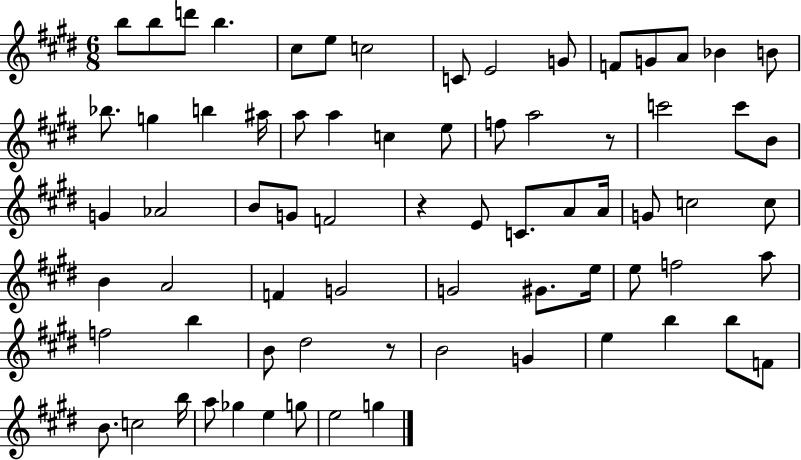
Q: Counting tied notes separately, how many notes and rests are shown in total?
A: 72